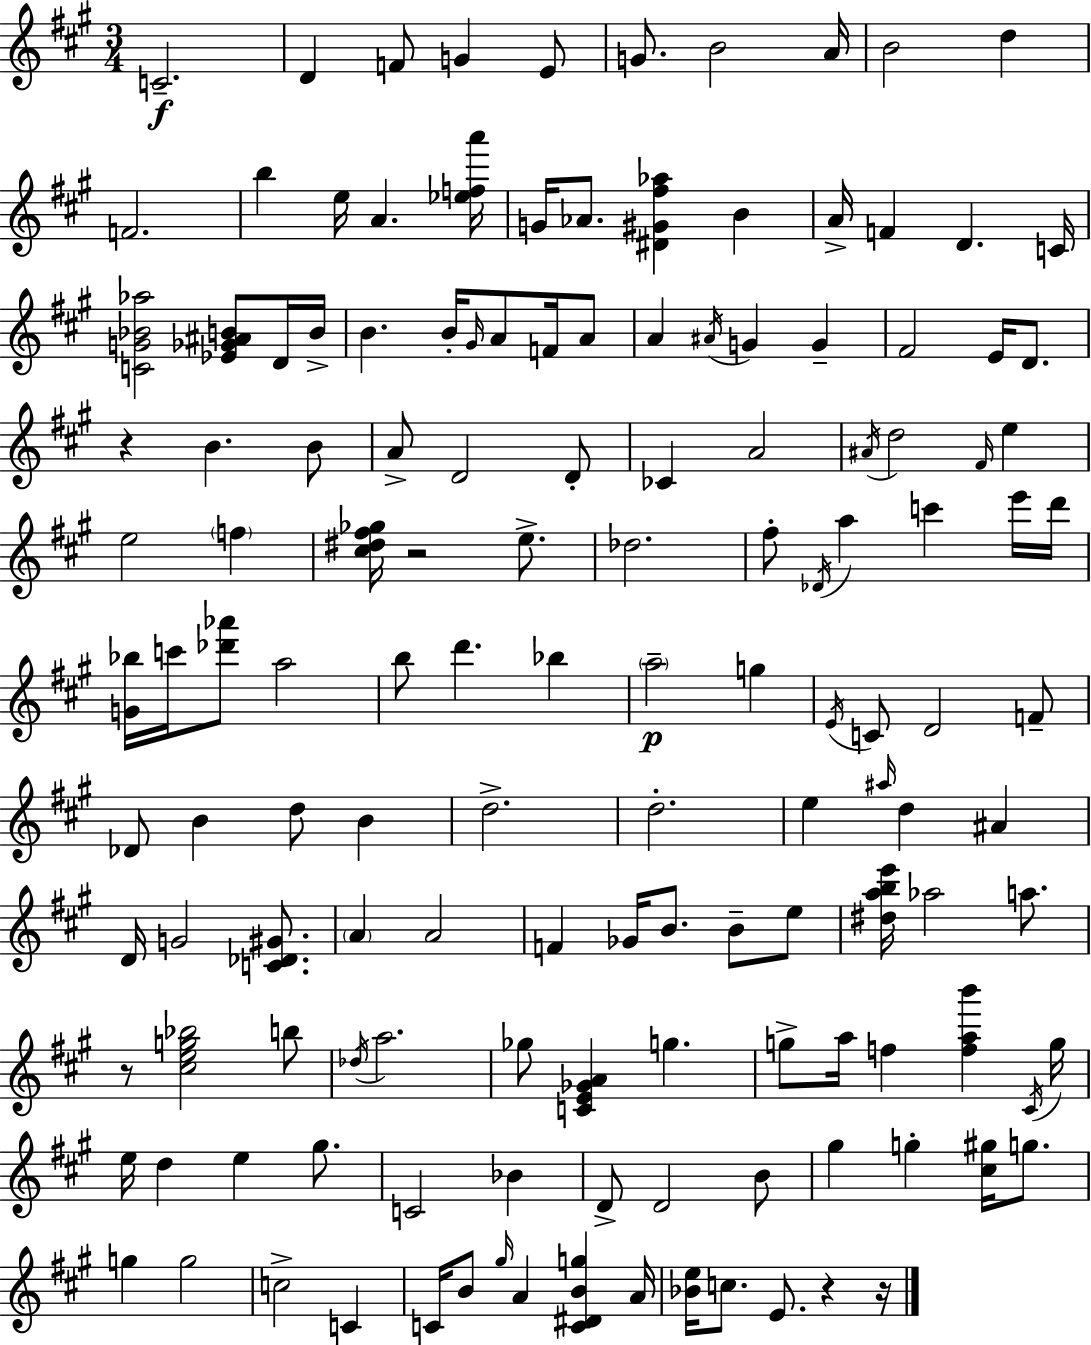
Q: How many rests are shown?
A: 5